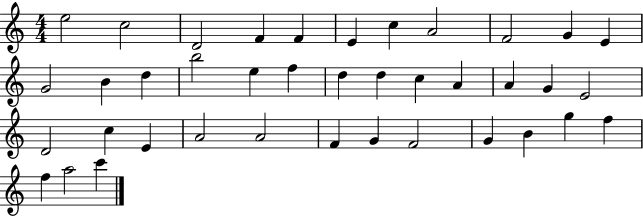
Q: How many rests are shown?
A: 0